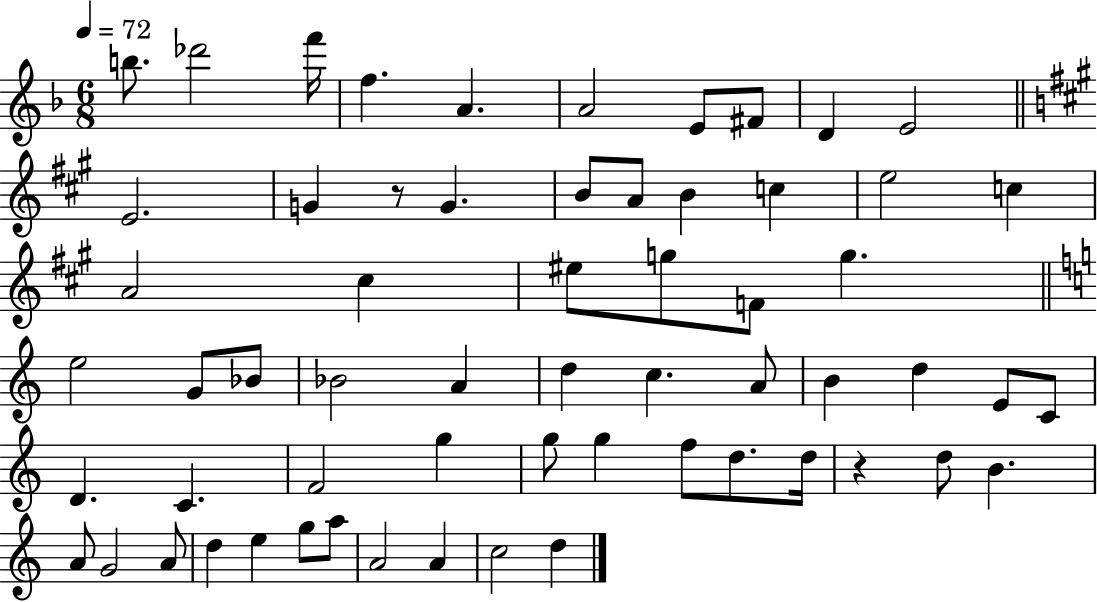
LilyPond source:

{
  \clef treble
  \numericTimeSignature
  \time 6/8
  \key f \major
  \tempo 4 = 72
  b''8. des'''2 f'''16 | f''4. a'4. | a'2 e'8 fis'8 | d'4 e'2 | \break \bar "||" \break \key a \major e'2. | g'4 r8 g'4. | b'8 a'8 b'4 c''4 | e''2 c''4 | \break a'2 cis''4 | eis''8 g''8 f'8 g''4. | \bar "||" \break \key a \minor e''2 g'8 bes'8 | bes'2 a'4 | d''4 c''4. a'8 | b'4 d''4 e'8 c'8 | \break d'4. c'4. | f'2 g''4 | g''8 g''4 f''8 d''8. d''16 | r4 d''8 b'4. | \break a'8 g'2 a'8 | d''4 e''4 g''8 a''8 | a'2 a'4 | c''2 d''4 | \break \bar "|."
}